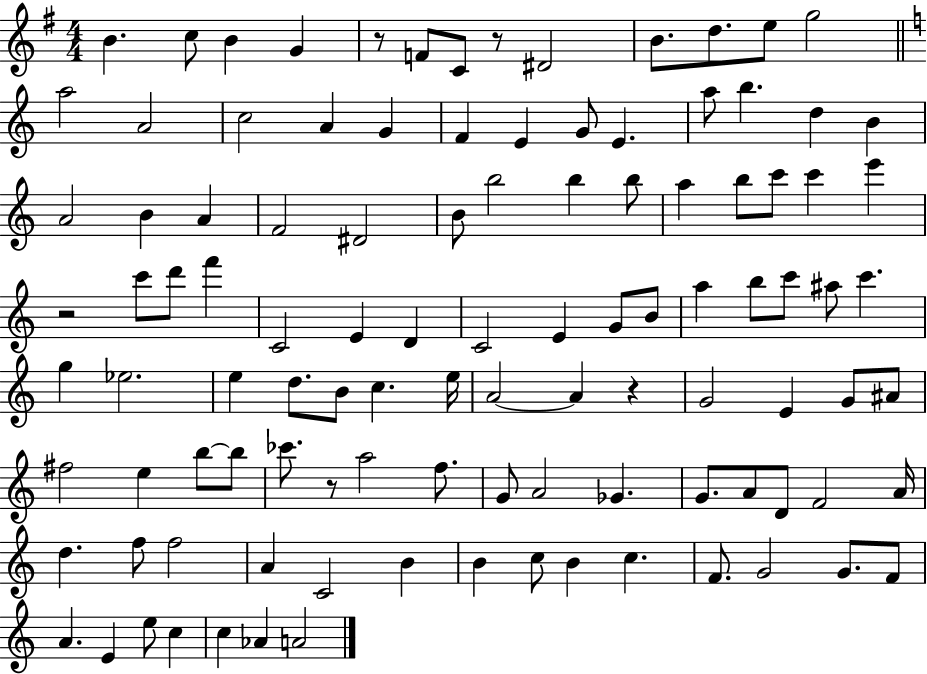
{
  \clef treble
  \numericTimeSignature
  \time 4/4
  \key g \major
  b'4. c''8 b'4 g'4 | r8 f'8 c'8 r8 dis'2 | b'8. d''8. e''8 g''2 | \bar "||" \break \key a \minor a''2 a'2 | c''2 a'4 g'4 | f'4 e'4 g'8 e'4. | a''8 b''4. d''4 b'4 | \break a'2 b'4 a'4 | f'2 dis'2 | b'8 b''2 b''4 b''8 | a''4 b''8 c'''8 c'''4 e'''4 | \break r2 c'''8 d'''8 f'''4 | c'2 e'4 d'4 | c'2 e'4 g'8 b'8 | a''4 b''8 c'''8 ais''8 c'''4. | \break g''4 ees''2. | e''4 d''8. b'8 c''4. e''16 | a'2~ a'4 r4 | g'2 e'4 g'8 ais'8 | \break fis''2 e''4 b''8~ b''8 | ces'''8. r8 a''2 f''8. | g'8 a'2 ges'4. | g'8. a'8 d'8 f'2 a'16 | \break d''4. f''8 f''2 | a'4 c'2 b'4 | b'4 c''8 b'4 c''4. | f'8. g'2 g'8. f'8 | \break a'4. e'4 e''8 c''4 | c''4 aes'4 a'2 | \bar "|."
}